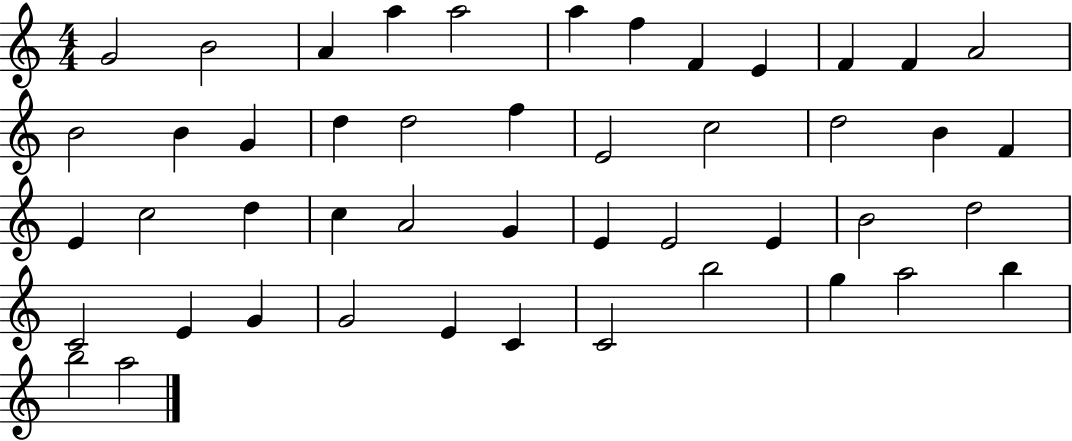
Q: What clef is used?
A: treble